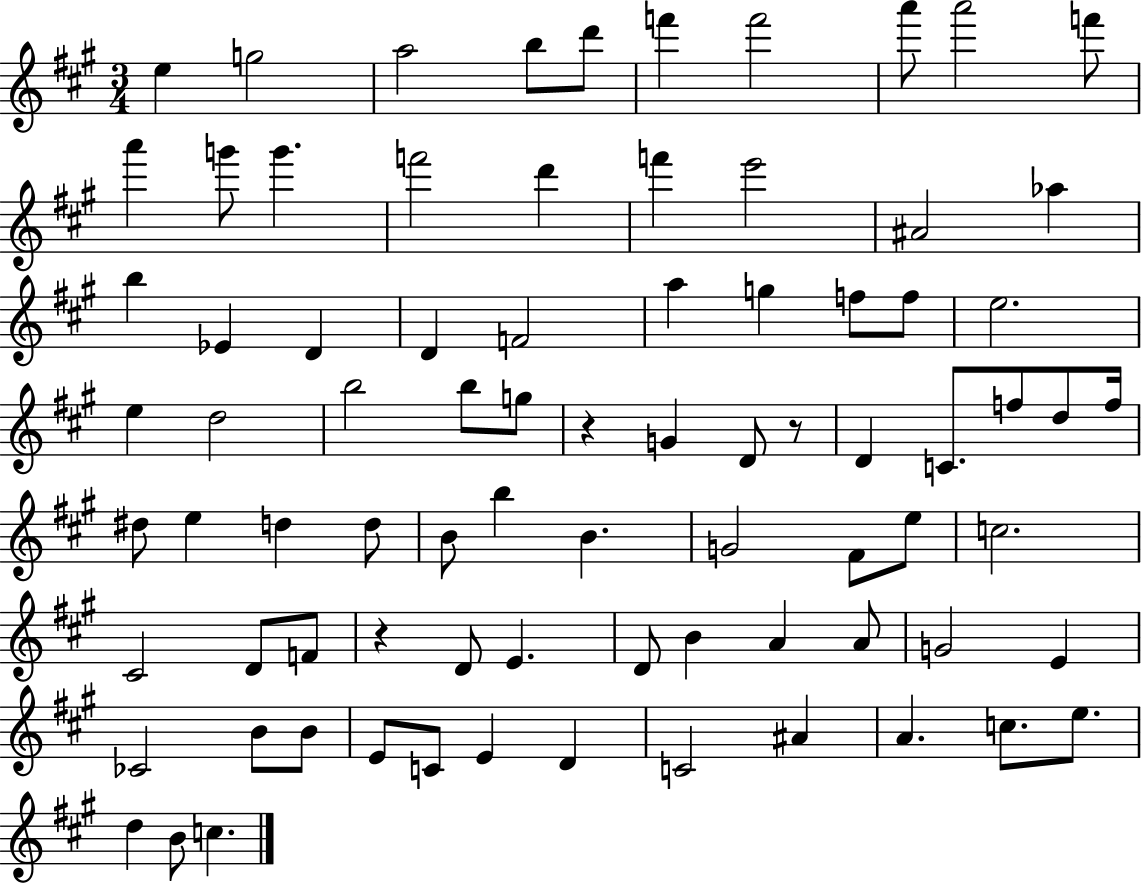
{
  \clef treble
  \numericTimeSignature
  \time 3/4
  \key a \major
  e''4 g''2 | a''2 b''8 d'''8 | f'''4 f'''2 | a'''8 a'''2 f'''8 | \break a'''4 g'''8 g'''4. | f'''2 d'''4 | f'''4 e'''2 | ais'2 aes''4 | \break b''4 ees'4 d'4 | d'4 f'2 | a''4 g''4 f''8 f''8 | e''2. | \break e''4 d''2 | b''2 b''8 g''8 | r4 g'4 d'8 r8 | d'4 c'8. f''8 d''8 f''16 | \break dis''8 e''4 d''4 d''8 | b'8 b''4 b'4. | g'2 fis'8 e''8 | c''2. | \break cis'2 d'8 f'8 | r4 d'8 e'4. | d'8 b'4 a'4 a'8 | g'2 e'4 | \break ces'2 b'8 b'8 | e'8 c'8 e'4 d'4 | c'2 ais'4 | a'4. c''8. e''8. | \break d''4 b'8 c''4. | \bar "|."
}